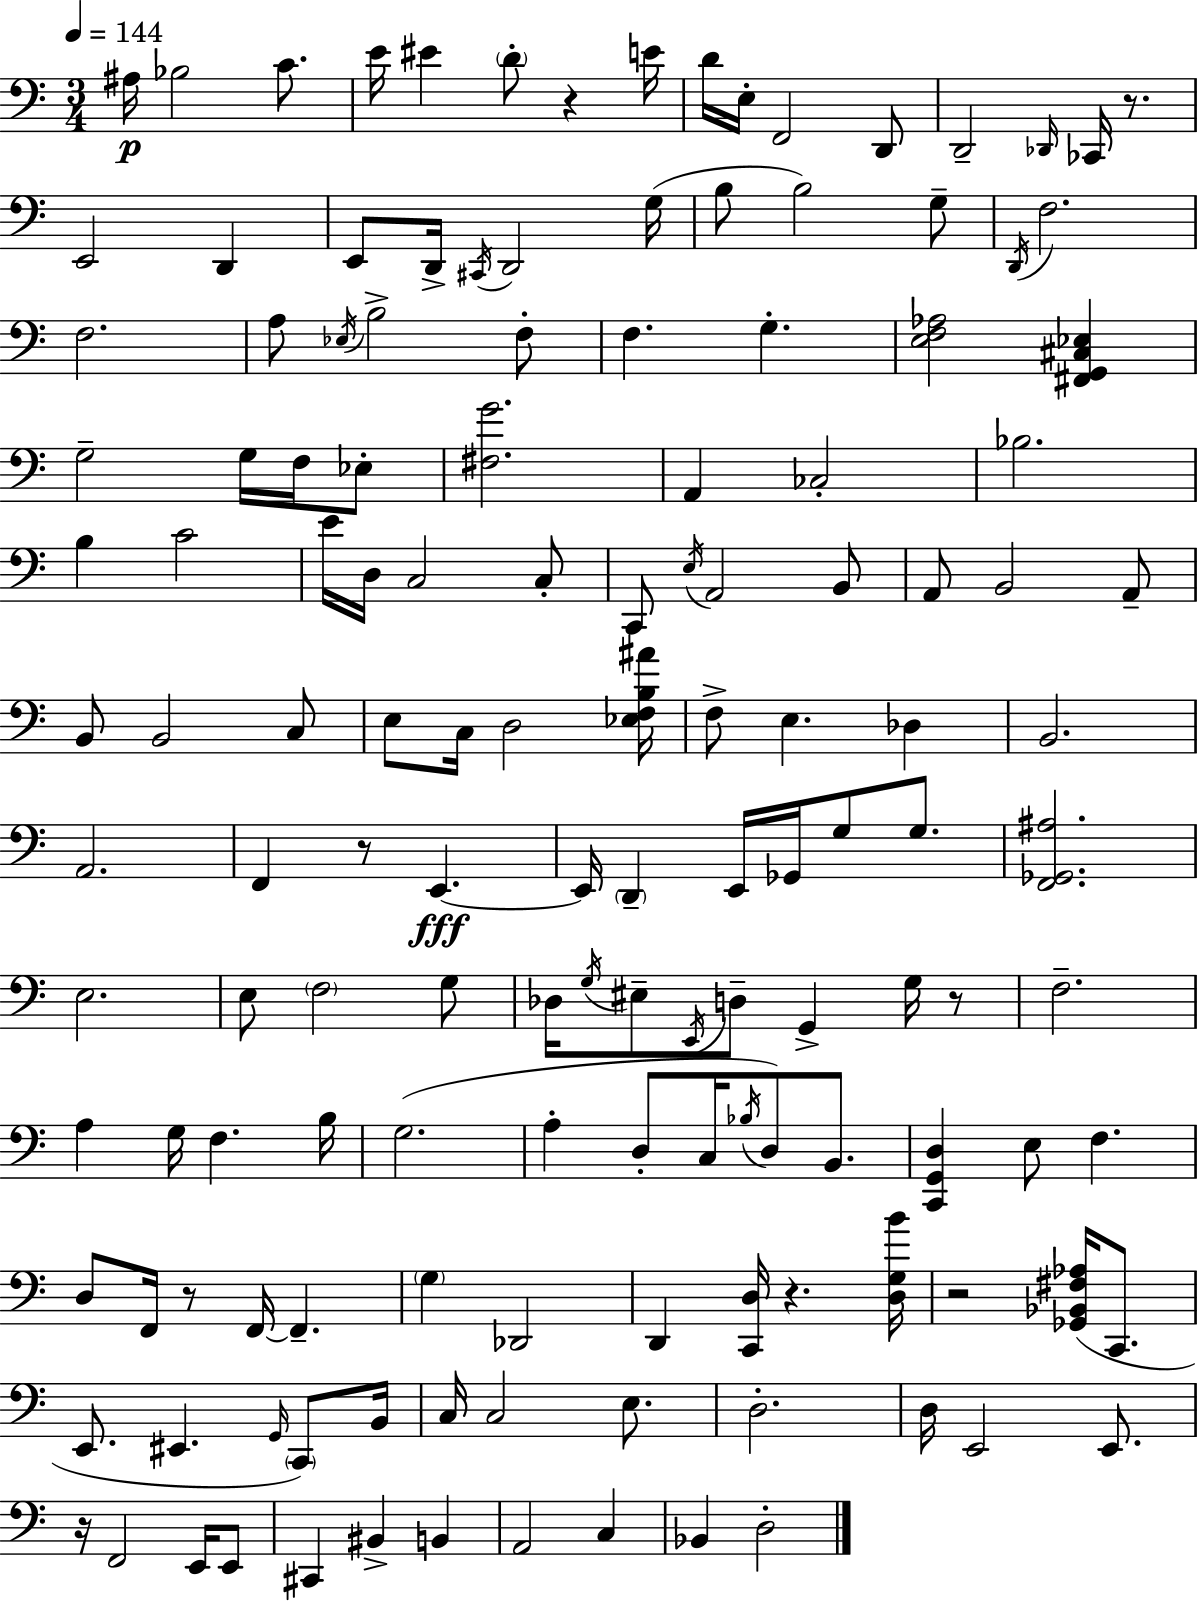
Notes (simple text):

A#3/s Bb3/h C4/e. E4/s E#4/q D4/e R/q E4/s D4/s E3/s F2/h D2/e D2/h {Db2/s} Cb2/s R/e. E2/h D2/q E2/e D2/s {C#2/s} D2/h G3/s B3/e B3/h G3/e {D2/s} F3/h. F3/h. A3/e {Eb3/s} B3/h F3/e F3/q. G3/q. [E3,F3,Ab3]/h [F#2,G2,C#3,Eb3]/q G3/h G3/s F3/s Eb3/e [F#3,G4]/h. A2/q Cb3/h Bb3/h. B3/q C4/h E4/s D3/s C3/h C3/e C2/e {E3/s} A2/h B2/e A2/e B2/h A2/e B2/e B2/h C3/e E3/e C3/s D3/h [Eb3,F3,B3,A#4]/s F3/e E3/q. Db3/q B2/h. A2/h. F2/q R/e E2/q. E2/s D2/q E2/s Gb2/s G3/e G3/e. [F2,Gb2,A#3]/h. E3/h. E3/e F3/h G3/e Db3/s {G3/s} E#3/e {E2/s} D3/e G2/q G3/s R/e F3/h. A3/q G3/s F3/q. B3/s G3/h. A3/q D3/e C3/s {Bb3/s} D3/e B2/e. [C2,G2,D3]/q E3/e F3/q. D3/e F2/s R/e F2/s F2/q. G3/q Db2/h D2/q [C2,D3]/s R/q. [D3,G3,B4]/s R/h [Gb2,Bb2,F#3,Ab3]/s C2/e. E2/e. E#2/q. {G2/s} C2/e B2/s C3/s C3/h E3/e. D3/h. D3/s E2/h E2/e. R/s F2/h E2/s E2/e C#2/q B#2/q B2/q A2/h C3/q Bb2/q D3/h